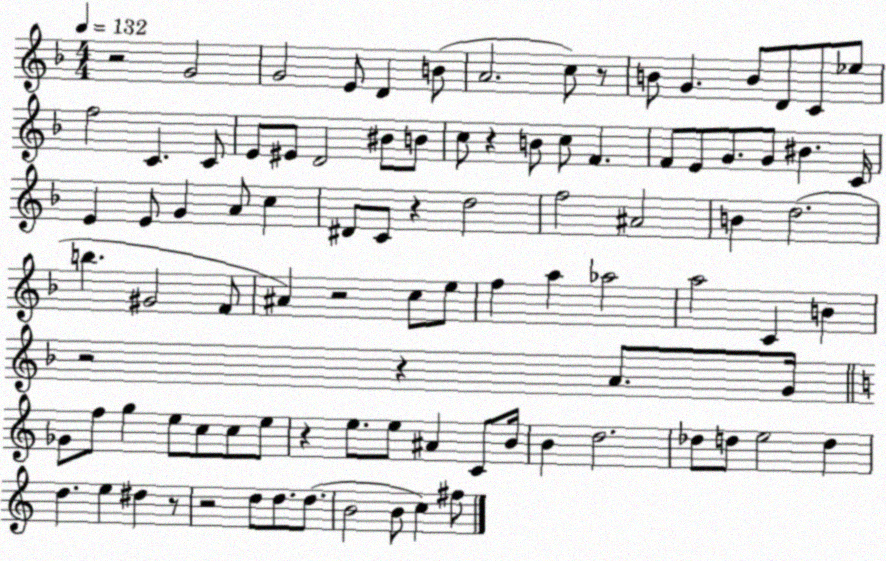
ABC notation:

X:1
T:
M:4/4
L:1/8
Q:1/4=132
K:F
z4 G4 | G4 E D2 (=B | A6 c) z | =B G3 =B D C _e |
f4 C3 C | E ^E D4 ^B =B | c z2 =B c F3 | F E G3/2 G ^B3 C/2 |
E2 E G2 A c2 | ^D C z2 =d4 | f4 ^A4 | =B2 (d6 |
=b3 ^G4 F | ^A2) z4 c e | f2 a2 _a4 | a4 C2 =B2 |
z4 z2 A3/2 G/2 ||
K:C
_G f =g2 e c c e | z2 e3/2 e ^A2 C B/2 | B2 d6 | _d =d e4 =d2 |
d3 e2 ^d2 z | z4 d d3/2 (d3/2 | B4 B c2) ^f |]